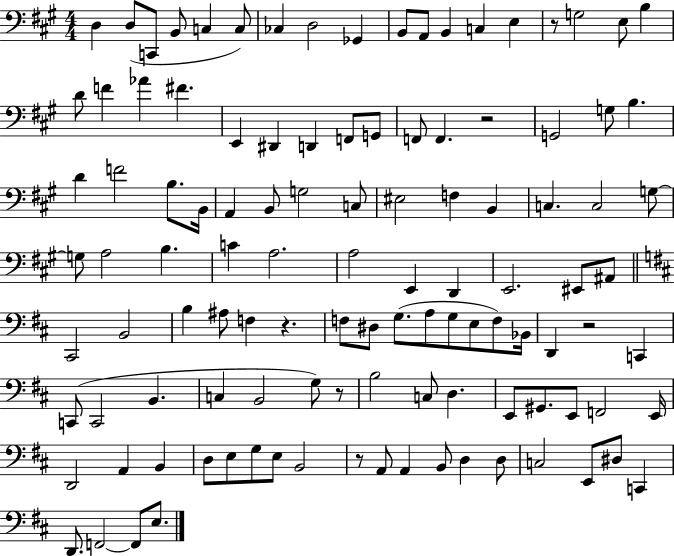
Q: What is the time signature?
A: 4/4